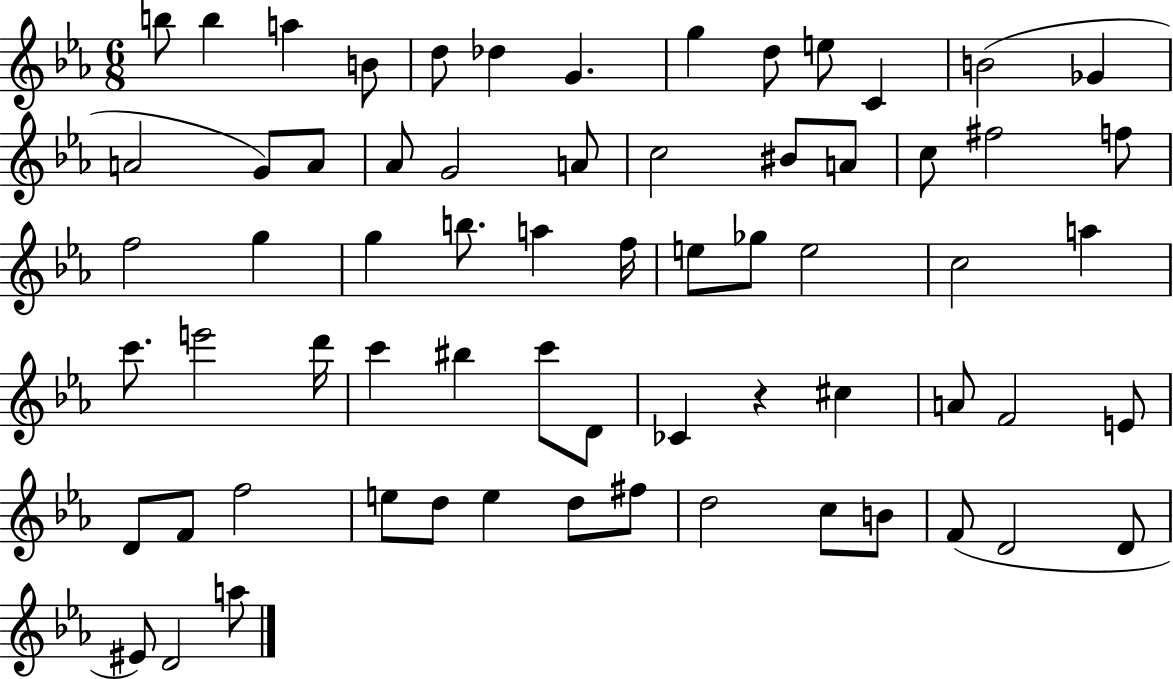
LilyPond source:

{
  \clef treble
  \numericTimeSignature
  \time 6/8
  \key ees \major
  b''8 b''4 a''4 b'8 | d''8 des''4 g'4. | g''4 d''8 e''8 c'4 | b'2( ges'4 | \break a'2 g'8) a'8 | aes'8 g'2 a'8 | c''2 bis'8 a'8 | c''8 fis''2 f''8 | \break f''2 g''4 | g''4 b''8. a''4 f''16 | e''8 ges''8 e''2 | c''2 a''4 | \break c'''8. e'''2 d'''16 | c'''4 bis''4 c'''8 d'8 | ces'4 r4 cis''4 | a'8 f'2 e'8 | \break d'8 f'8 f''2 | e''8 d''8 e''4 d''8 fis''8 | d''2 c''8 b'8 | f'8( d'2 d'8 | \break eis'8) d'2 a''8 | \bar "|."
}